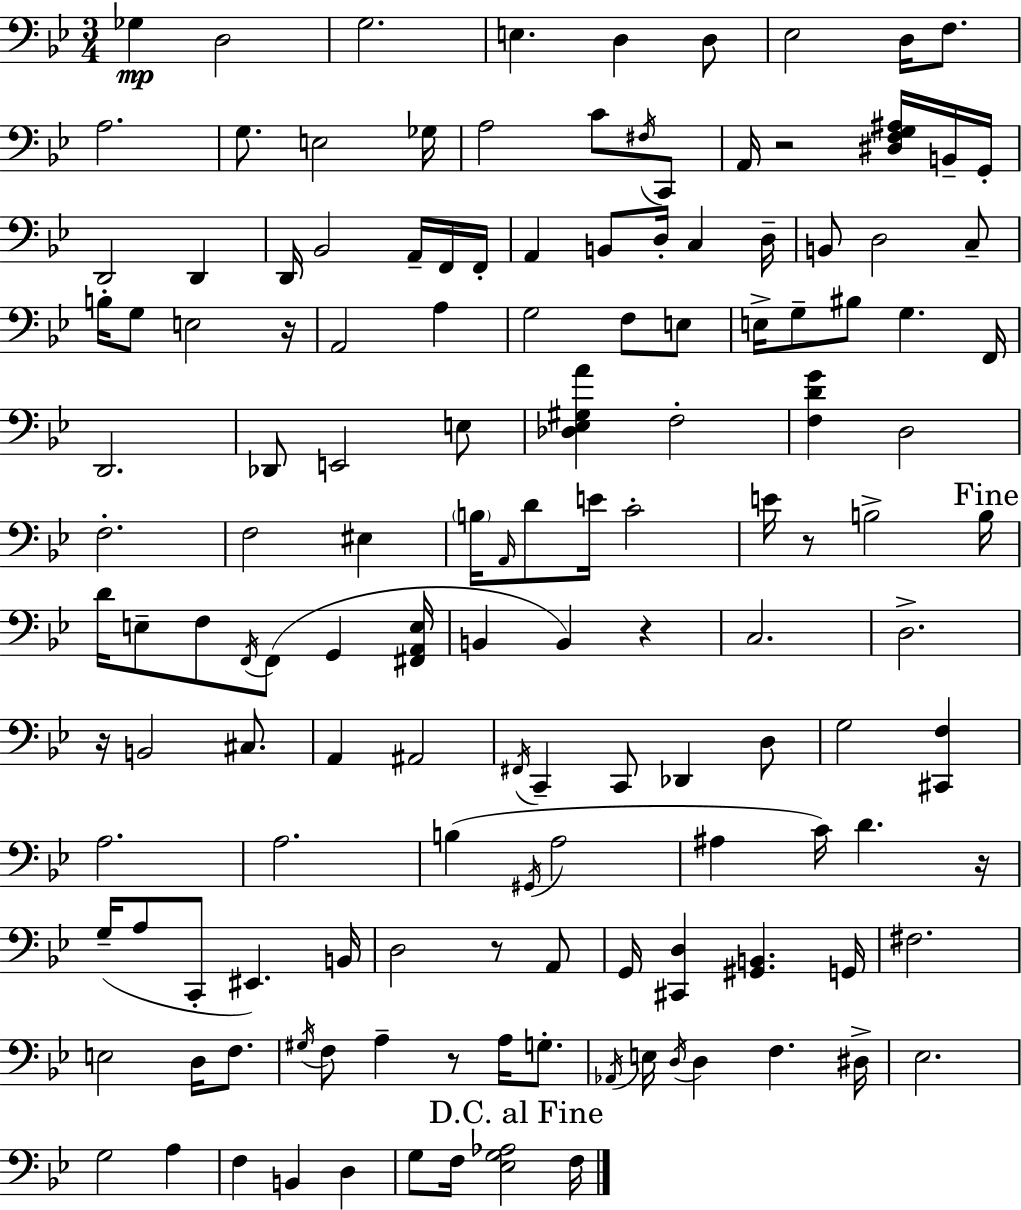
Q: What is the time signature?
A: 3/4